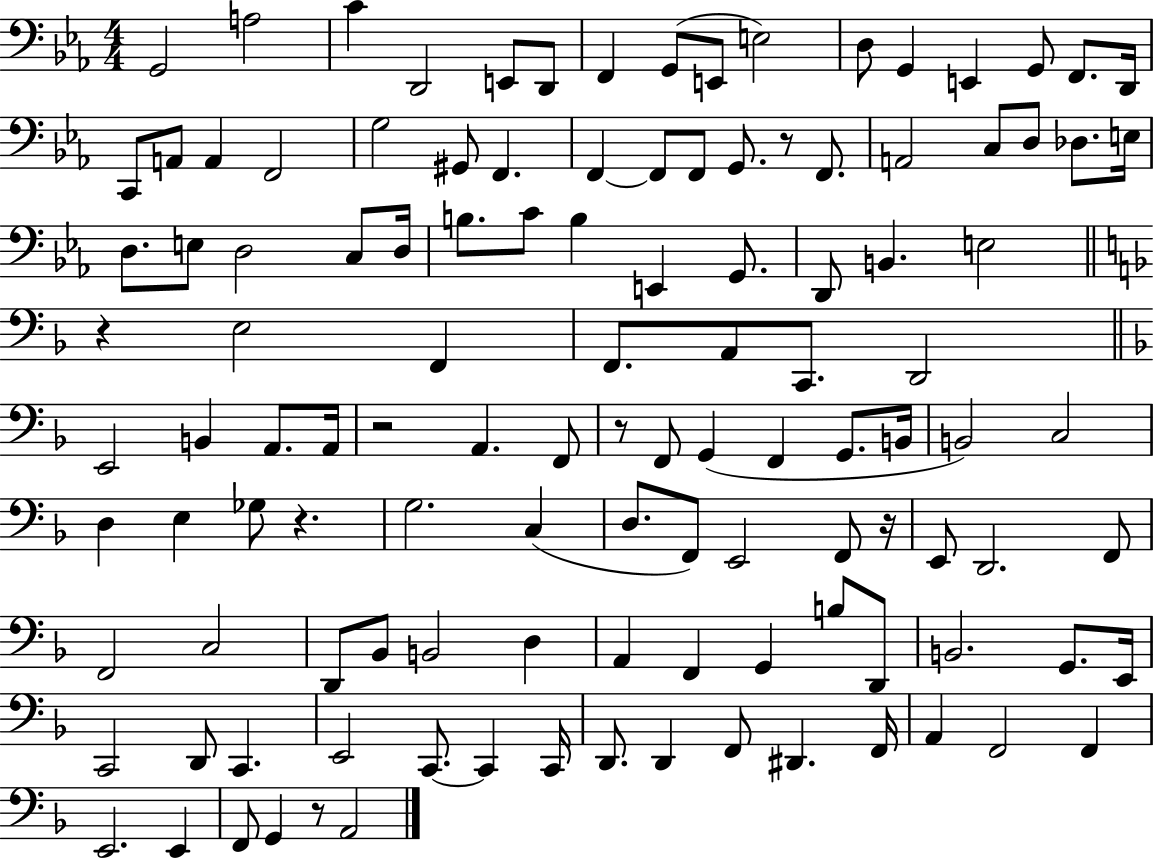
X:1
T:
M:4/4
L:1/8
K:Eb clef=bass
G,,4 =A,4 | C2 D,,4 =E,, D,, | F,,2 (G,, =E,, =E,4) | D, G,,2 =E,,2 G,, F,,3/2 D,,/2 |
C,, =A,, =A,,2 F,,4 | G,4 ^G,, F,,3 | F,,2- F,, F,, G,,3/2 z F,,3/2 | =A,,4 C, D, _D,3/2 =E,/2 |
D,3/2 =E, D,4 C, D,/2 | =B,3/2 C =B,2 =E,,2 G,,3/2 | D,, =B,,3 =E,4 ||
K:F clef=bass
z2 E,4 F,,2 | F,,3/2 A,, C,,3/2 D,,4 ||
K:F clef=bass
E,,4 =B,,2 A,,3/2 A,,/2 | z4 A,,3 F,, | z F,, (G,,2 F,,2 G,,3/2 =B,,/2 | =B,,4) C,4 |
D,2 E,2 _G, z3 | G,6 (C,2 | D,3/2 F,,) E,,4 F,, z/2 | E,, D,,6 F,, |
F,,4 C,4 | D,, B,, =B,,4 D,2 | A,,2 F,,2 G,,2 =B, D,, | =B,,6 G,,3/2 E,,/2 |
C,,4 D,, C,,3 | E,,4 C,,3/2- C,,2 C,,/2 | D,,3/2 D,,2 F,, ^D,,3 F,,/2 | A,,2 F,,4 F,,2 |
E,,6 E,,2 | F,, G,,2 z A,,4 |]